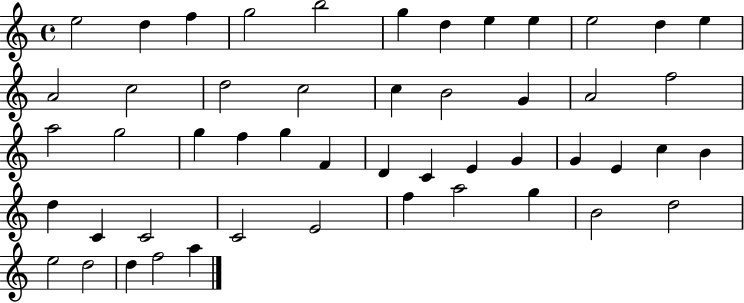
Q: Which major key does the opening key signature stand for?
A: C major